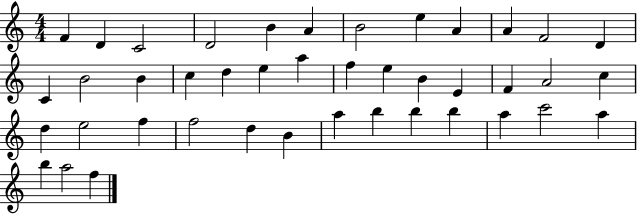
X:1
T:
M:4/4
L:1/8
K:C
F2 D2 C4 | D4 B2 A2 | B4 e2 A2 | A2 F4 D2 |
C2 B4 B2 | c2 d2 e2 a2 | f2 e2 B2 E2 | F2 A4 c2 |
d2 e4 f2 | f4 d2 B2 | a2 b2 b2 b2 | a2 c'4 a2 |
b2 a4 f2 |]